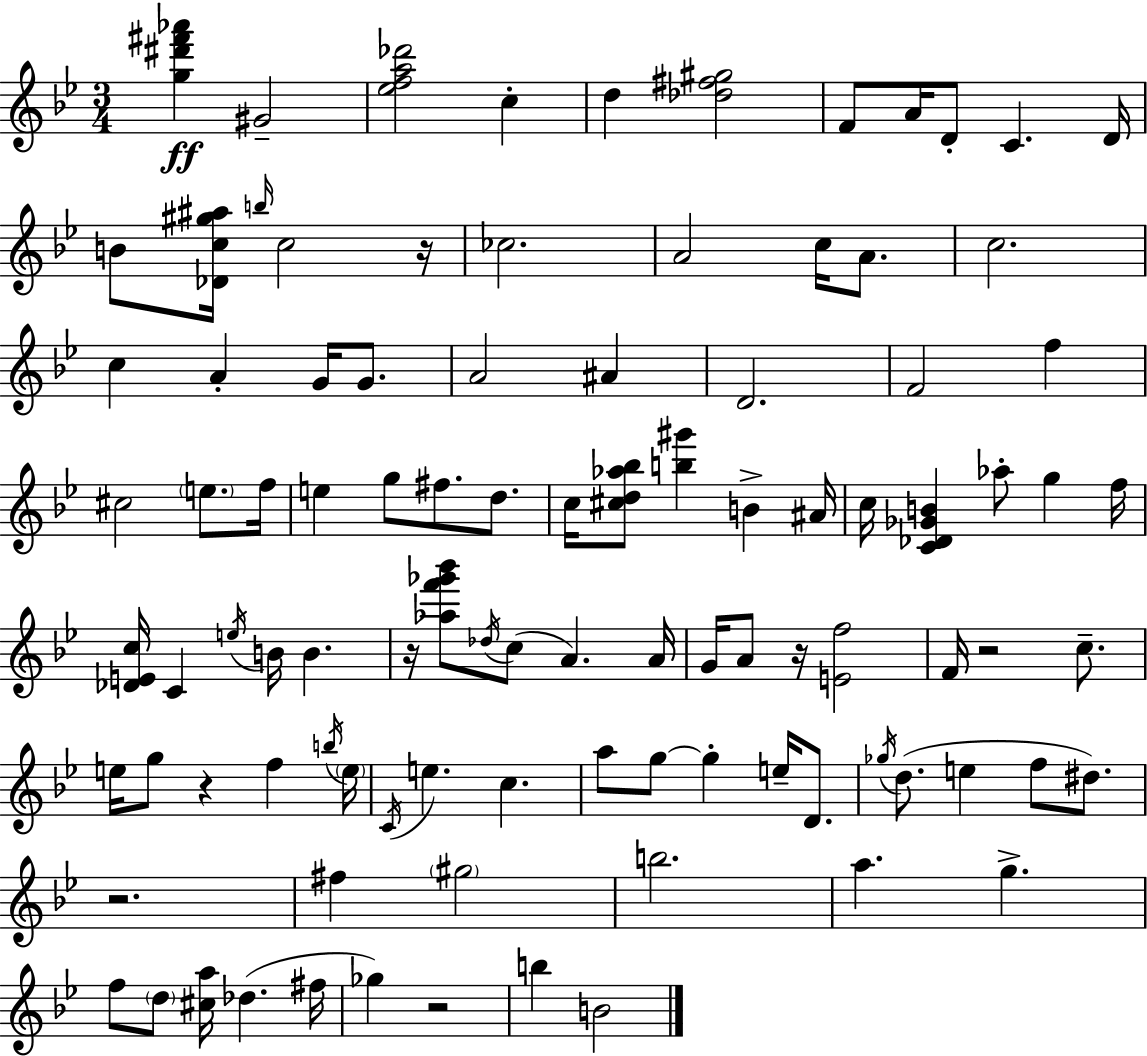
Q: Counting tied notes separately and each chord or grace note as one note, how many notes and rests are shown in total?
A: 99